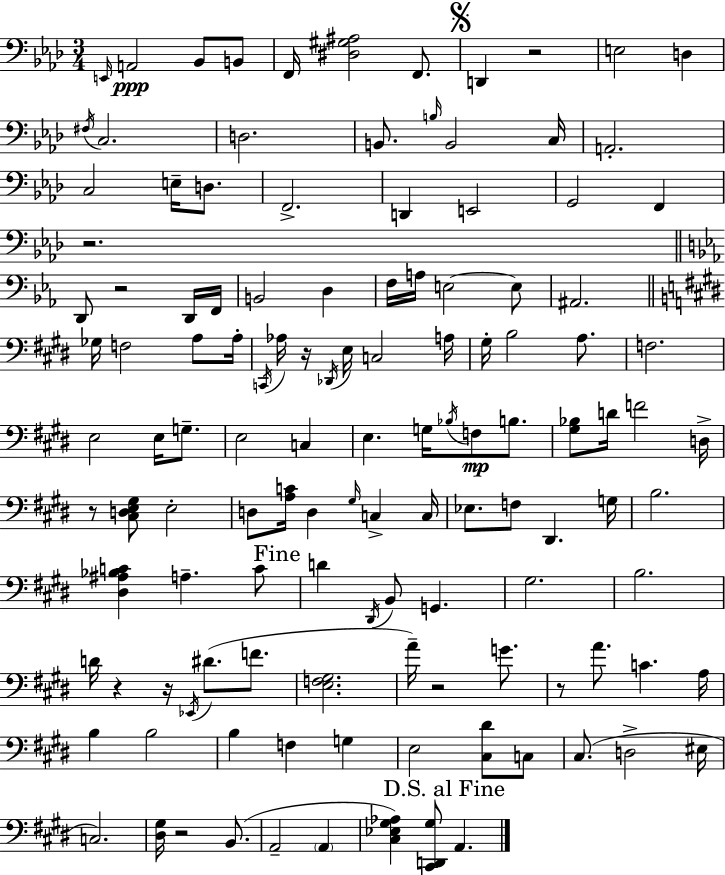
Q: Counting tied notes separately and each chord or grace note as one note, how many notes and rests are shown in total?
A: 125